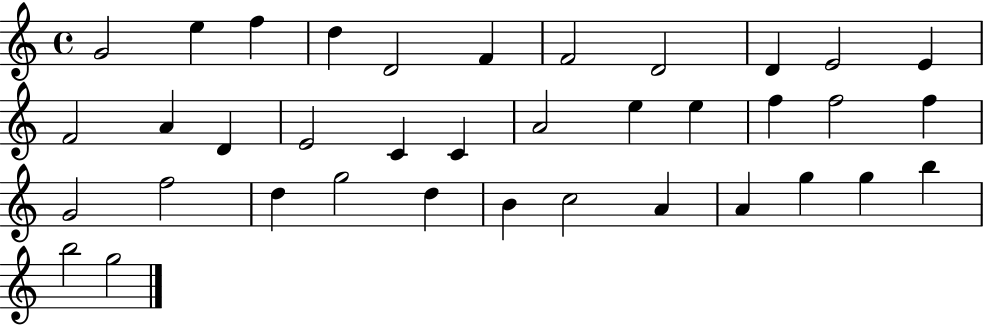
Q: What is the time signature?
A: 4/4